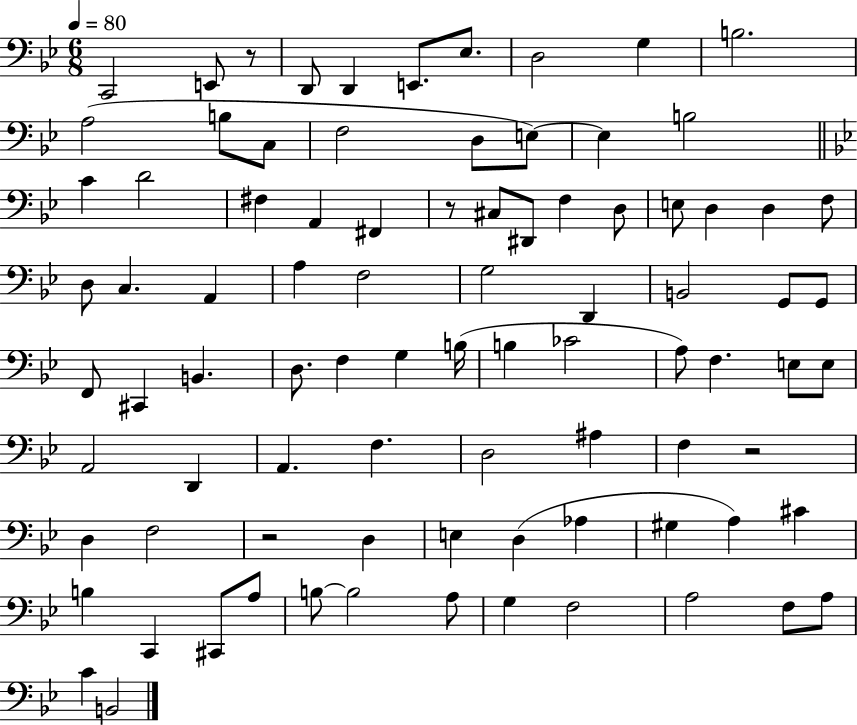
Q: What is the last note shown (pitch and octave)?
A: B2